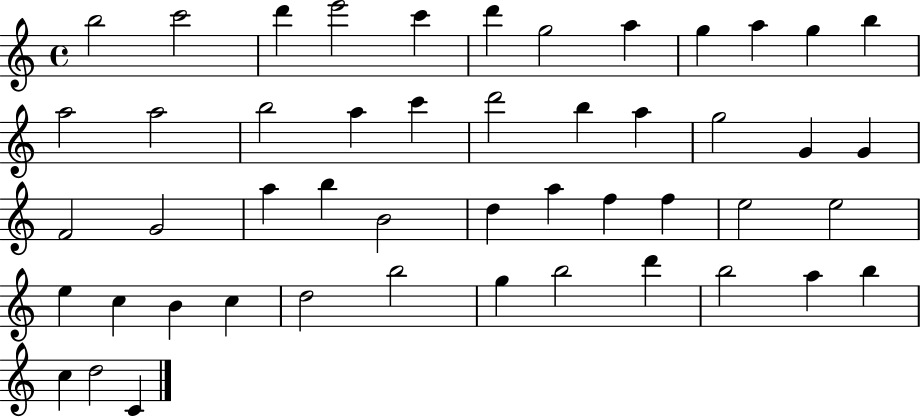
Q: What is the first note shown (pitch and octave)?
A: B5